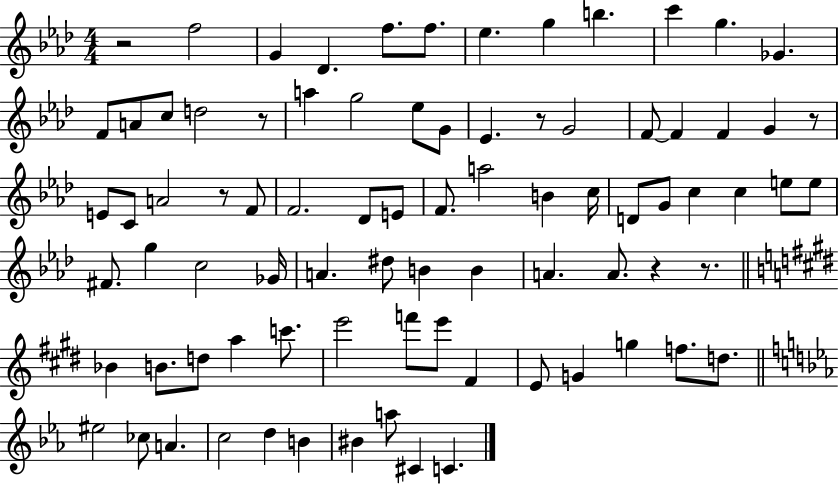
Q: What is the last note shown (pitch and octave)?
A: C4